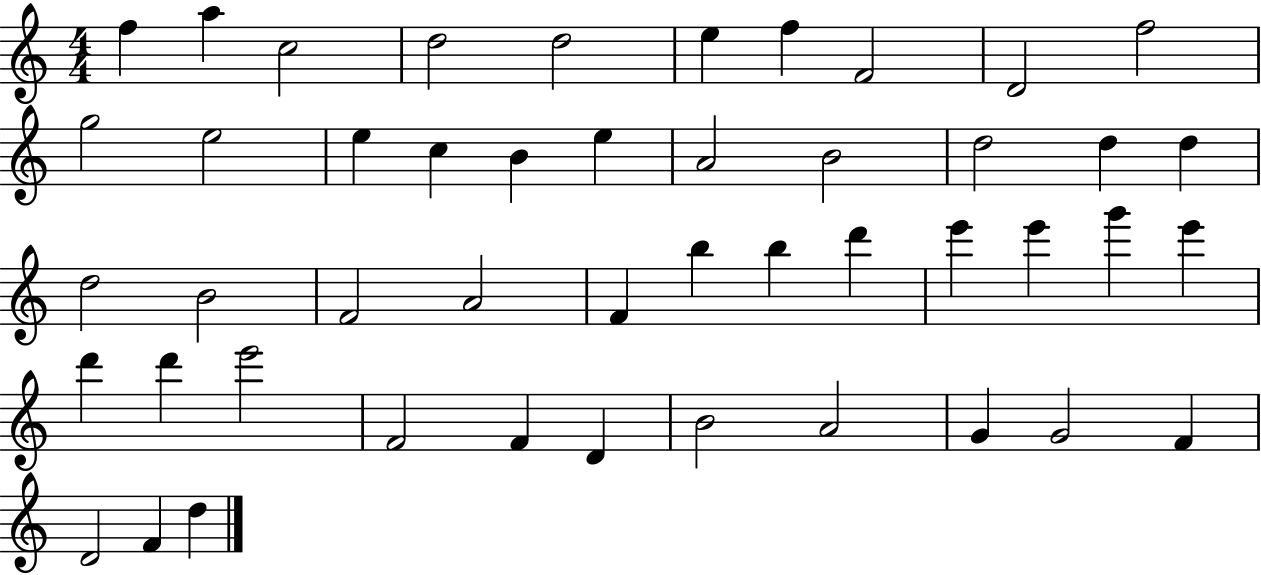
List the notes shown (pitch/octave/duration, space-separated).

F5/q A5/q C5/h D5/h D5/h E5/q F5/q F4/h D4/h F5/h G5/h E5/h E5/q C5/q B4/q E5/q A4/h B4/h D5/h D5/q D5/q D5/h B4/h F4/h A4/h F4/q B5/q B5/q D6/q E6/q E6/q G6/q E6/q D6/q D6/q E6/h F4/h F4/q D4/q B4/h A4/h G4/q G4/h F4/q D4/h F4/q D5/q